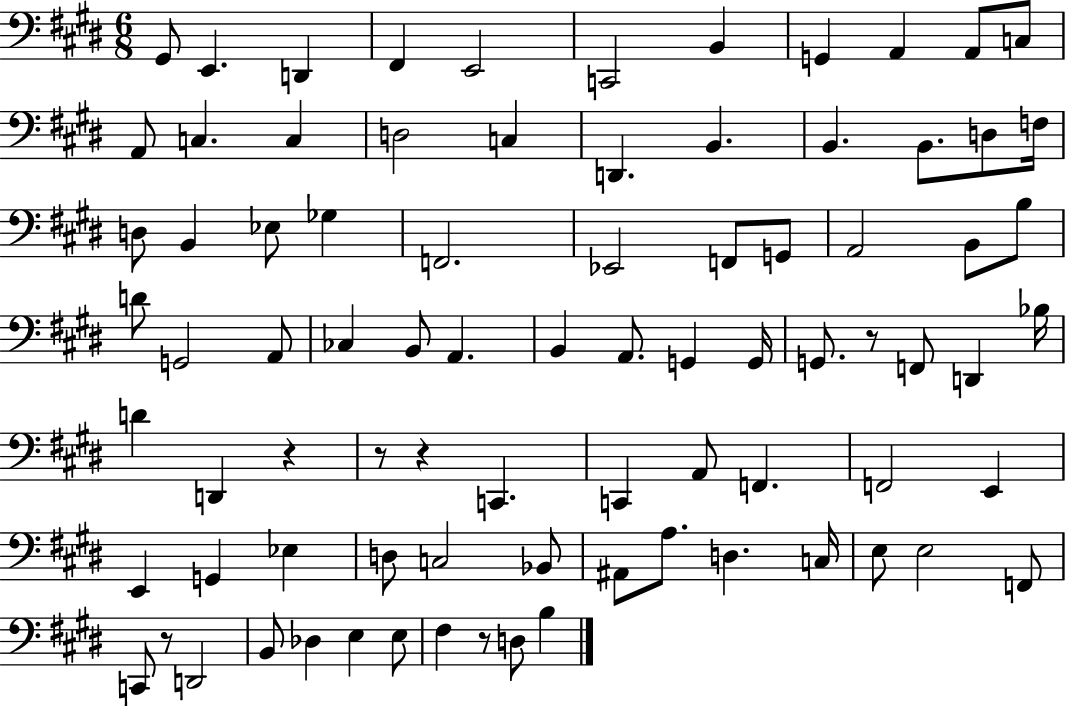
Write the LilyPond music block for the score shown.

{
  \clef bass
  \numericTimeSignature
  \time 6/8
  \key e \major
  gis,8 e,4. d,4 | fis,4 e,2 | c,2 b,4 | g,4 a,4 a,8 c8 | \break a,8 c4. c4 | d2 c4 | d,4. b,4. | b,4. b,8. d8 f16 | \break d8 b,4 ees8 ges4 | f,2. | ees,2 f,8 g,8 | a,2 b,8 b8 | \break d'8 g,2 a,8 | ces4 b,8 a,4. | b,4 a,8. g,4 g,16 | g,8. r8 f,8 d,4 bes16 | \break d'4 d,4 r4 | r8 r4 c,4. | c,4 a,8 f,4. | f,2 e,4 | \break e,4 g,4 ees4 | d8 c2 bes,8 | ais,8 a8. d4. c16 | e8 e2 f,8 | \break c,8 r8 d,2 | b,8 des4 e4 e8 | fis4 r8 d8 b4 | \bar "|."
}